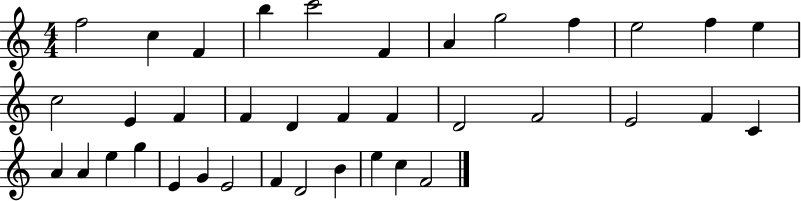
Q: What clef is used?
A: treble